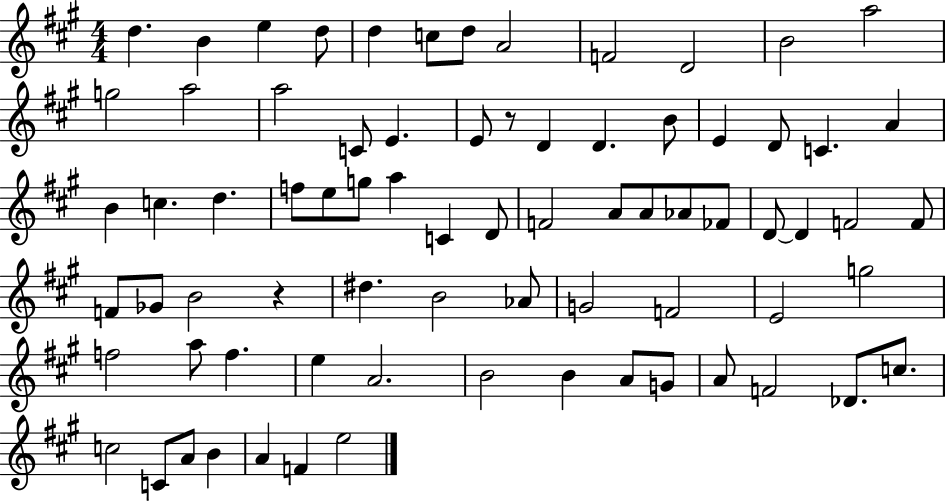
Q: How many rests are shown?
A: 2